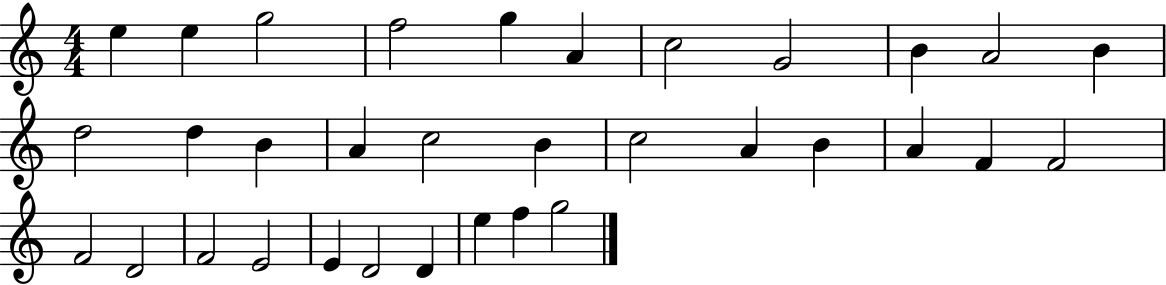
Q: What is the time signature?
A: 4/4